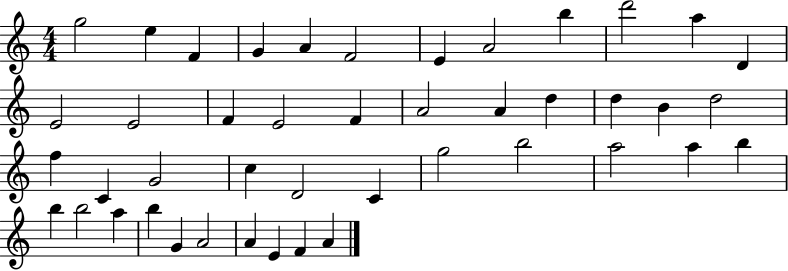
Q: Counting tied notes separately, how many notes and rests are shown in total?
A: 44